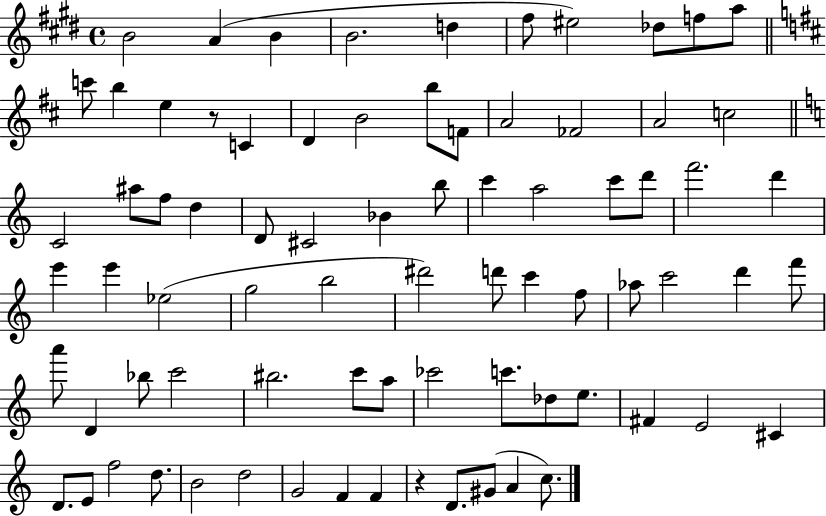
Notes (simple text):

B4/h A4/q B4/q B4/h. D5/q F#5/e E#5/h Db5/e F5/e A5/e C6/e B5/q E5/q R/e C4/q D4/q B4/h B5/e F4/e A4/h Fb4/h A4/h C5/h C4/h A#5/e F5/e D5/q D4/e C#4/h Bb4/q B5/e C6/q A5/h C6/e D6/e F6/h. D6/q E6/q E6/q Eb5/h G5/h B5/h D#6/h D6/e C6/q F5/e Ab5/e C6/h D6/q F6/e A6/e D4/q Bb5/e C6/h B#5/h. C6/e A5/e Cb6/h C6/e. Db5/e E5/e. F#4/q E4/h C#4/q D4/e. E4/e F5/h D5/e. B4/h D5/h G4/h F4/q F4/q R/q D4/e. G#4/e A4/q C5/e.